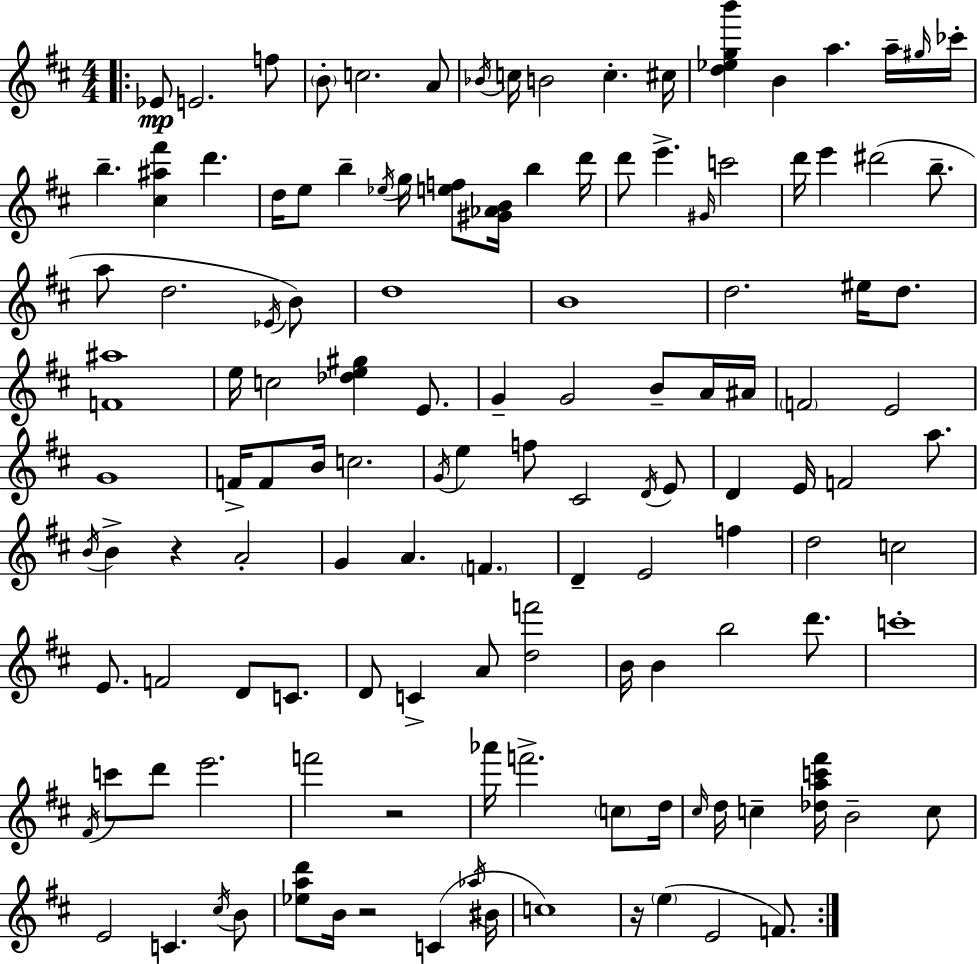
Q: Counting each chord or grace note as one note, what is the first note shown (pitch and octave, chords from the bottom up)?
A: Eb4